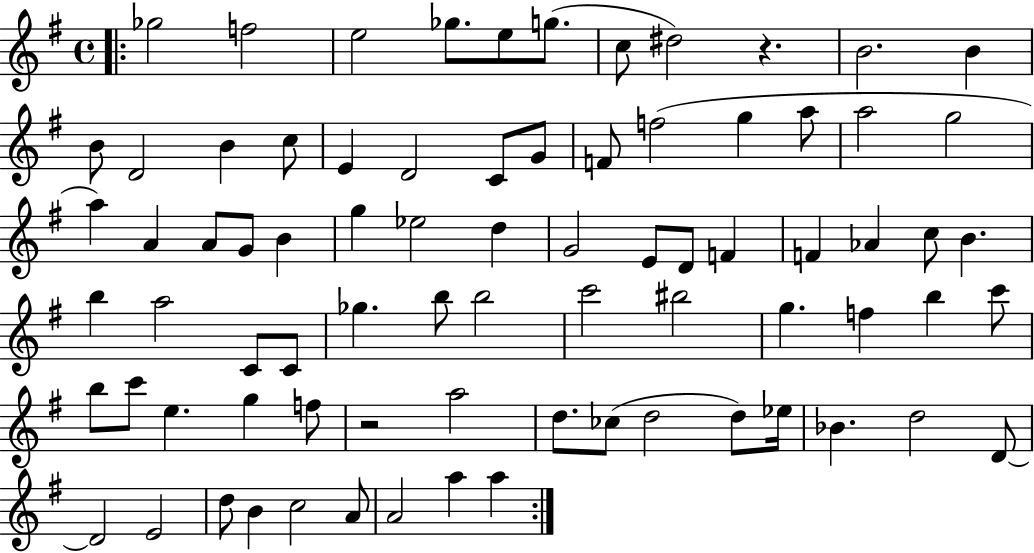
X:1
T:
M:C
L:1/8
K:G
|: _g4 =f4 | e4 _g3/2 e (=g3/2 | c ^d4) z3 | B6 B2 |
B D4 B2 c | E2 D4 C G | =F (=f4 g2 a | a4 g4 |
a2) A2 A G B2 | g2 _e4 d2 | G4 E D =F2 | =F2 _A2 c B3 |
b2 a4 C C | _g3 b b4 | c'4 ^b4 | g3 =f2 b2 c' |
b c' e3 g2 =f | z4 a4 | d3/2 (_c d4 d) _e/2 | _B3 d4 D- |
D4 E4 | d B2 c4 A | A4 a2 a2 :|